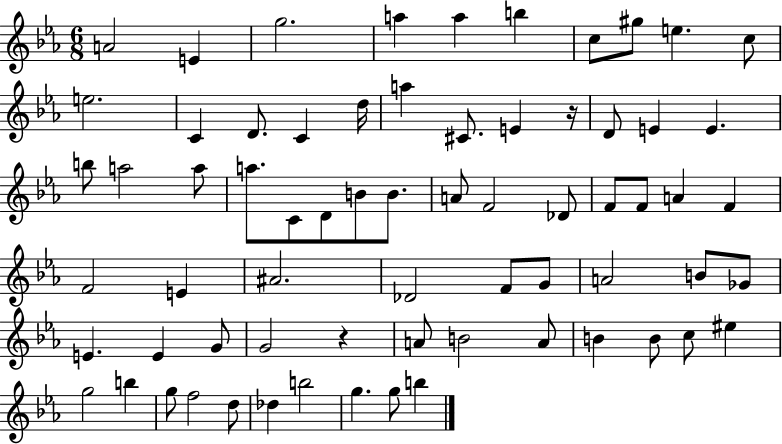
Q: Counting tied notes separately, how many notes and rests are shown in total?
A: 68